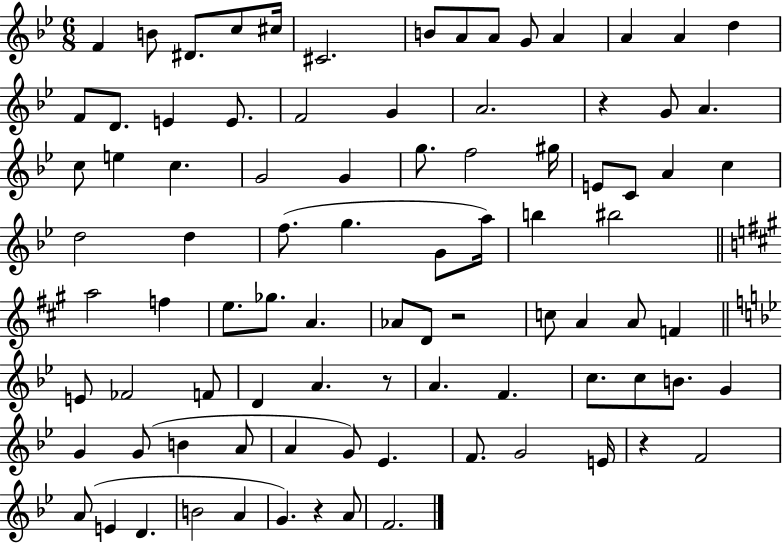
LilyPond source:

{
  \clef treble
  \numericTimeSignature
  \time 6/8
  \key bes \major
  f'4 b'8 dis'8. c''8 cis''16 | cis'2. | b'8 a'8 a'8 g'8 a'4 | a'4 a'4 d''4 | \break f'8 d'8. e'4 e'8. | f'2 g'4 | a'2. | r4 g'8 a'4. | \break c''8 e''4 c''4. | g'2 g'4 | g''8. f''2 gis''16 | e'8 c'8 a'4 c''4 | \break d''2 d''4 | f''8.( g''4. g'8 a''16) | b''4 bis''2 | \bar "||" \break \key a \major a''2 f''4 | e''8. ges''8. a'4. | aes'8 d'8 r2 | c''8 a'4 a'8 f'4 | \break \bar "||" \break \key bes \major e'8 fes'2 f'8 | d'4 a'4. r8 | a'4. f'4. | c''8. c''8 b'8. g'4 | \break g'4 g'8( b'4 a'8 | a'4 g'8) ees'4. | f'8. g'2 e'16 | r4 f'2 | \break a'8( e'4 d'4. | b'2 a'4 | g'4.) r4 a'8 | f'2. | \break \bar "|."
}